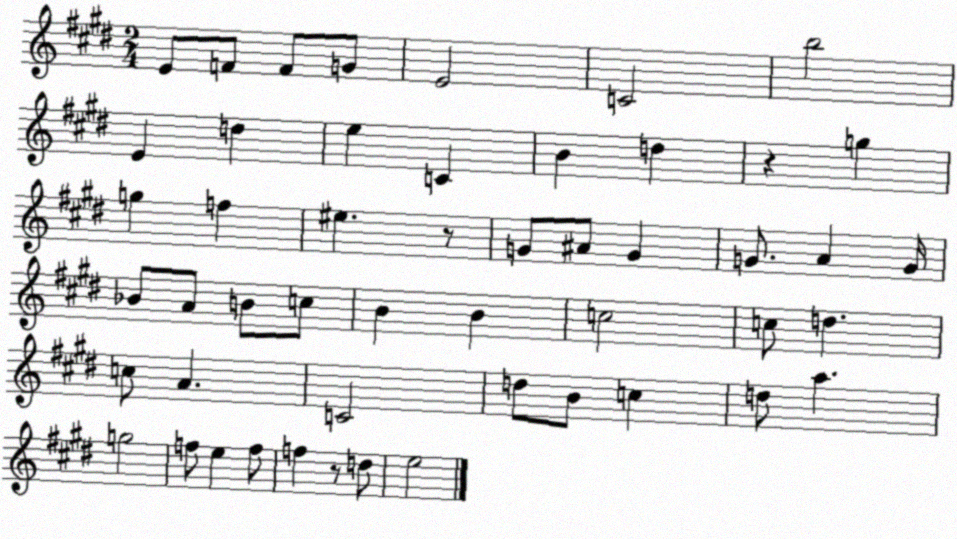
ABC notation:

X:1
T:
M:2/4
L:1/8
K:E
E =F =F =G | E4 | =C4 | b4 |
E2 =d2 | e2 =C2 | B2 =d2 | z2 =g2 |
=g2 =f2 | ^e3 z | =G ^A =G2 | =G3/2 A2 =G/2 |
_B A =B =c | B2 B2 | =c4 | =c =d3 |
=c A3 | =C4 | =d B =c2 | =d a3 |
=g4 | =f e2 =f | =f2 z =d | e4 |]